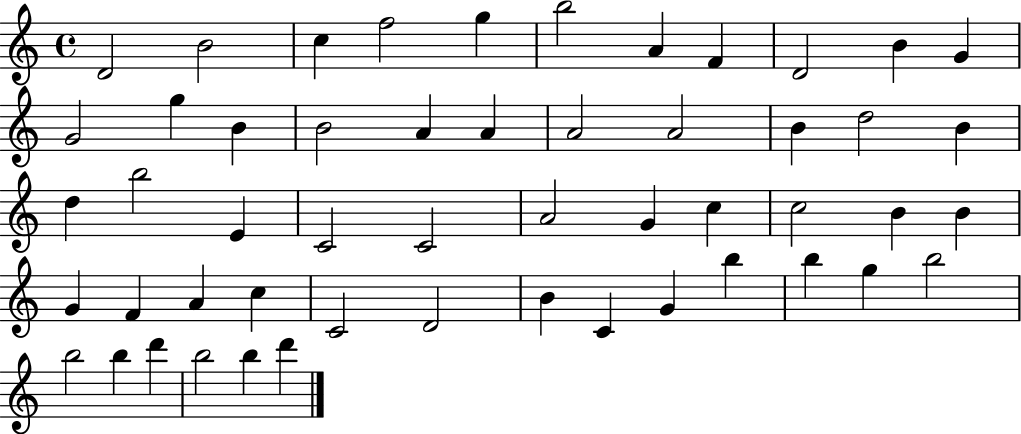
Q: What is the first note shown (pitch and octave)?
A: D4